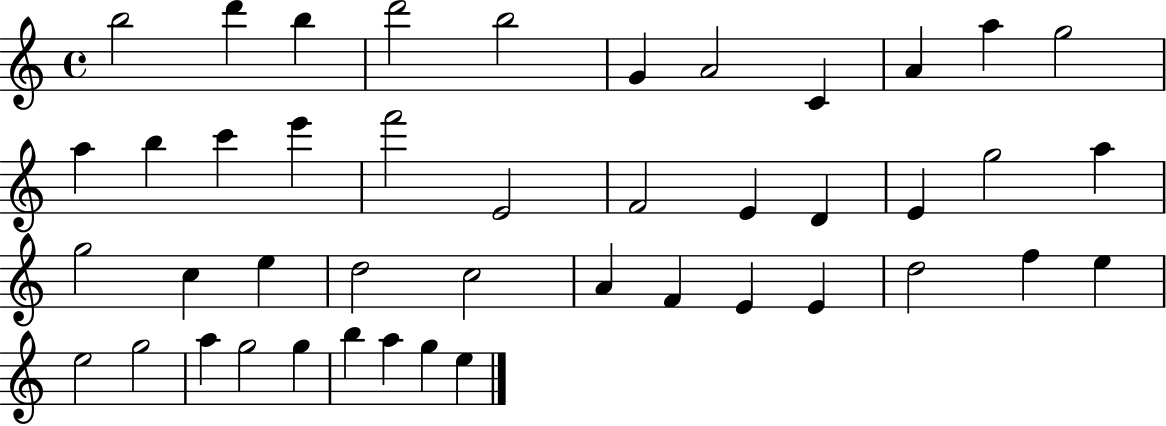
B5/h D6/q B5/q D6/h B5/h G4/q A4/h C4/q A4/q A5/q G5/h A5/q B5/q C6/q E6/q F6/h E4/h F4/h E4/q D4/q E4/q G5/h A5/q G5/h C5/q E5/q D5/h C5/h A4/q F4/q E4/q E4/q D5/h F5/q E5/q E5/h G5/h A5/q G5/h G5/q B5/q A5/q G5/q E5/q